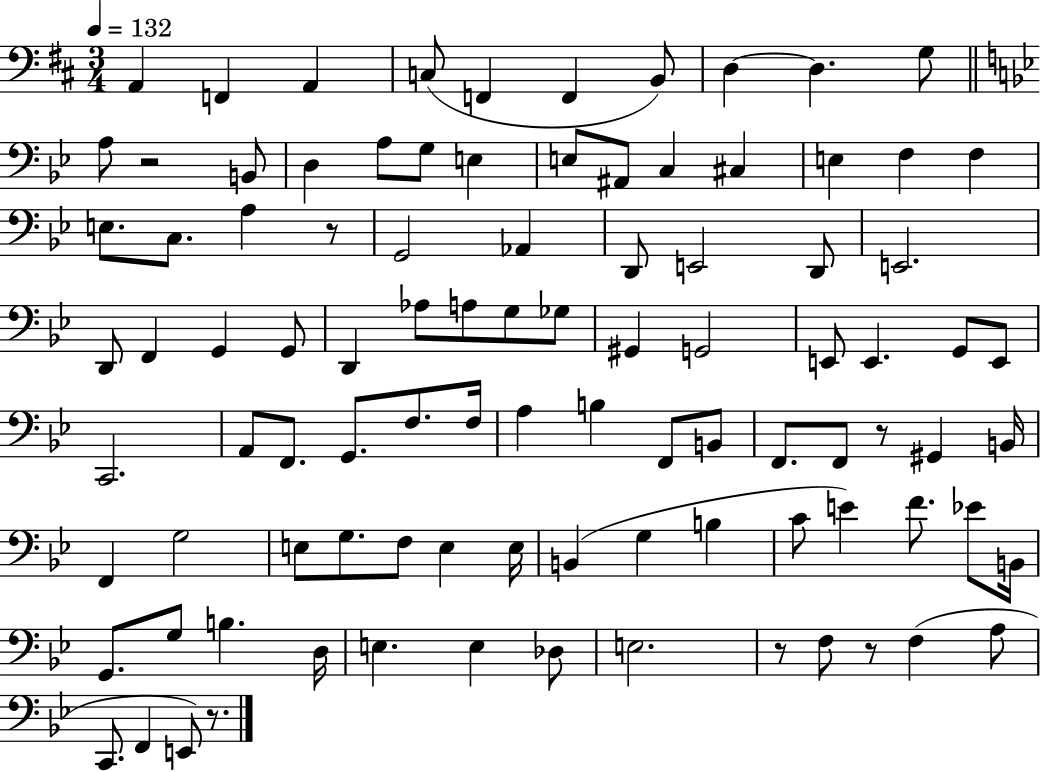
A2/q F2/q A2/q C3/e F2/q F2/q B2/e D3/q D3/q. G3/e A3/e R/h B2/e D3/q A3/e G3/e E3/q E3/e A#2/e C3/q C#3/q E3/q F3/q F3/q E3/e. C3/e. A3/q R/e G2/h Ab2/q D2/e E2/h D2/e E2/h. D2/e F2/q G2/q G2/e D2/q Ab3/e A3/e G3/e Gb3/e G#2/q G2/h E2/e E2/q. G2/e E2/e C2/h. A2/e F2/e. G2/e. F3/e. F3/s A3/q B3/q F2/e B2/e F2/e. F2/e R/e G#2/q B2/s F2/q G3/h E3/e G3/e. F3/e E3/q E3/s B2/q G3/q B3/q C4/e E4/q F4/e. Eb4/e B2/s G2/e. G3/e B3/q. D3/s E3/q. E3/q Db3/e E3/h. R/e F3/e R/e F3/q A3/e C2/e. F2/q E2/e R/e.